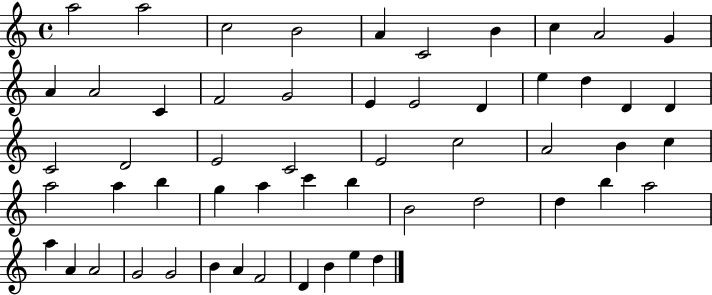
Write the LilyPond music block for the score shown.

{
  \clef treble
  \time 4/4
  \defaultTimeSignature
  \key c \major
  a''2 a''2 | c''2 b'2 | a'4 c'2 b'4 | c''4 a'2 g'4 | \break a'4 a'2 c'4 | f'2 g'2 | e'4 e'2 d'4 | e''4 d''4 d'4 d'4 | \break c'2 d'2 | e'2 c'2 | e'2 c''2 | a'2 b'4 c''4 | \break a''2 a''4 b''4 | g''4 a''4 c'''4 b''4 | b'2 d''2 | d''4 b''4 a''2 | \break a''4 a'4 a'2 | g'2 g'2 | b'4 a'4 f'2 | d'4 b'4 e''4 d''4 | \break \bar "|."
}